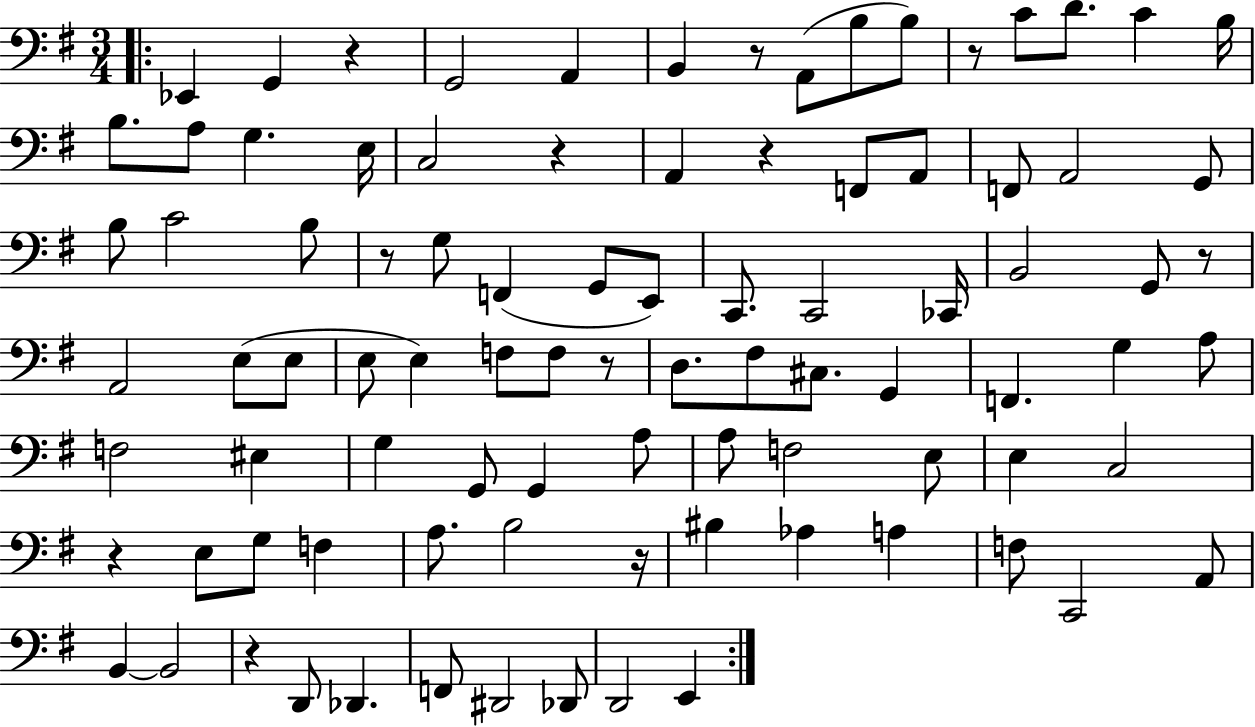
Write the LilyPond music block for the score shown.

{
  \clef bass
  \numericTimeSignature
  \time 3/4
  \key g \major
  \repeat volta 2 { \bar ".|:" ees,4 g,4 r4 | g,2 a,4 | b,4 r8 a,8( b8 b8) | r8 c'8 d'8. c'4 b16 | \break b8. a8 g4. e16 | c2 r4 | a,4 r4 f,8 a,8 | f,8 a,2 g,8 | \break b8 c'2 b8 | r8 g8 f,4( g,8 e,8) | c,8. c,2 ces,16 | b,2 g,8 r8 | \break a,2 e8( e8 | e8 e4) f8 f8 r8 | d8. fis8 cis8. g,4 | f,4. g4 a8 | \break f2 eis4 | g4 g,8 g,4 a8 | a8 f2 e8 | e4 c2 | \break r4 e8 g8 f4 | a8. b2 r16 | bis4 aes4 a4 | f8 c,2 a,8 | \break b,4~ b,2 | r4 d,8 des,4. | f,8 dis,2 des,8 | d,2 e,4 | \break }
}